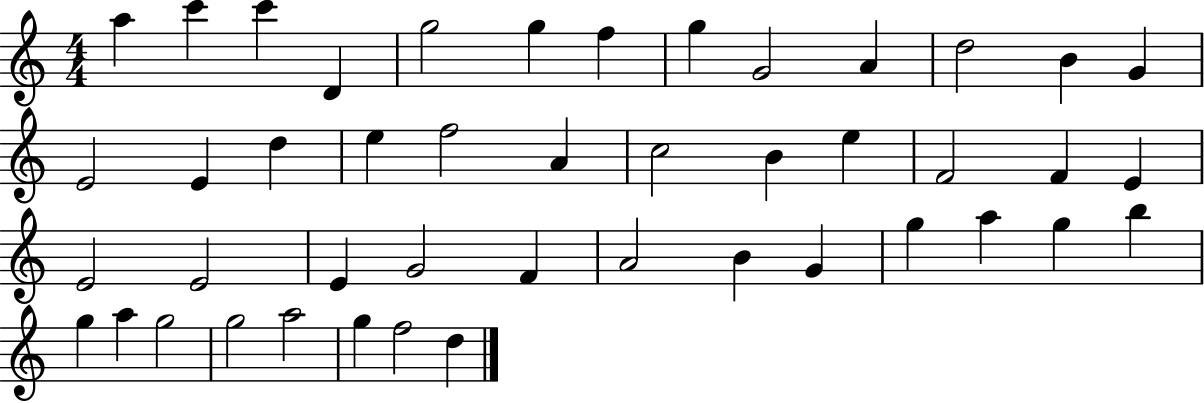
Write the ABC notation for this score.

X:1
T:
M:4/4
L:1/8
K:C
a2 c'2 c'2 D2 | g4 g2 f2 | g2 G4 A2 | d4 B2 G2 |
E4 E2 d2 | e2 f4 A2 | c4 B2 e2 | F4 F2 E2 |
E4 E4 | E2 G4 F2 | A4 B2 G2 | g2 a2 g2 b2 |
g2 a2 g4 | g4 a4 | g2 f4 d2 |]